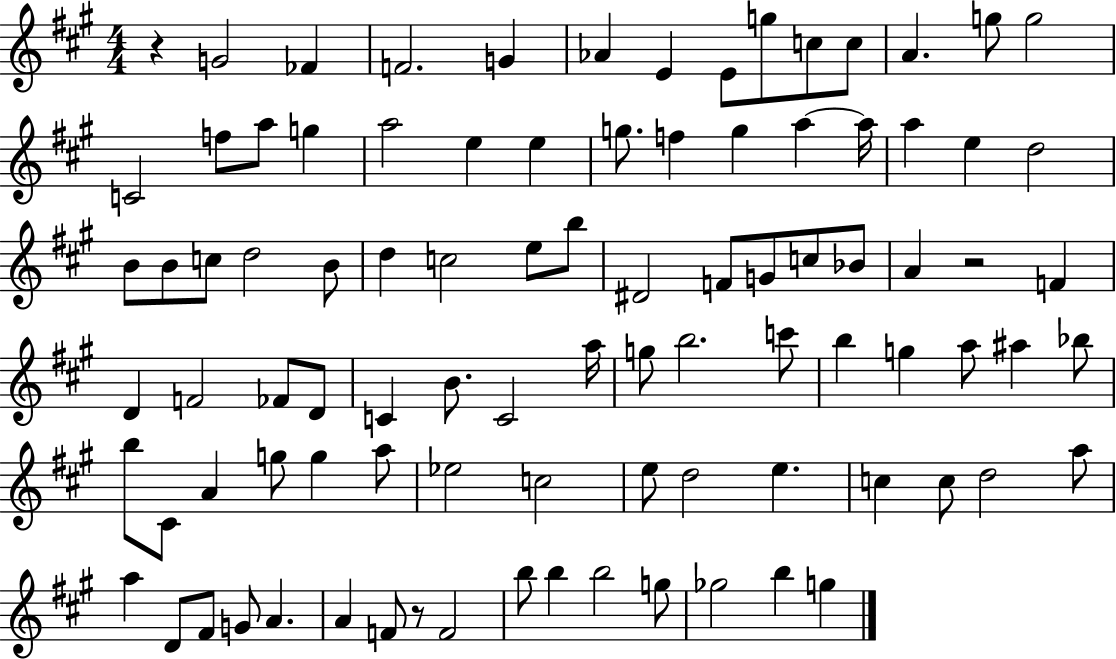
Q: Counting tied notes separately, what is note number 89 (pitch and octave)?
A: B5